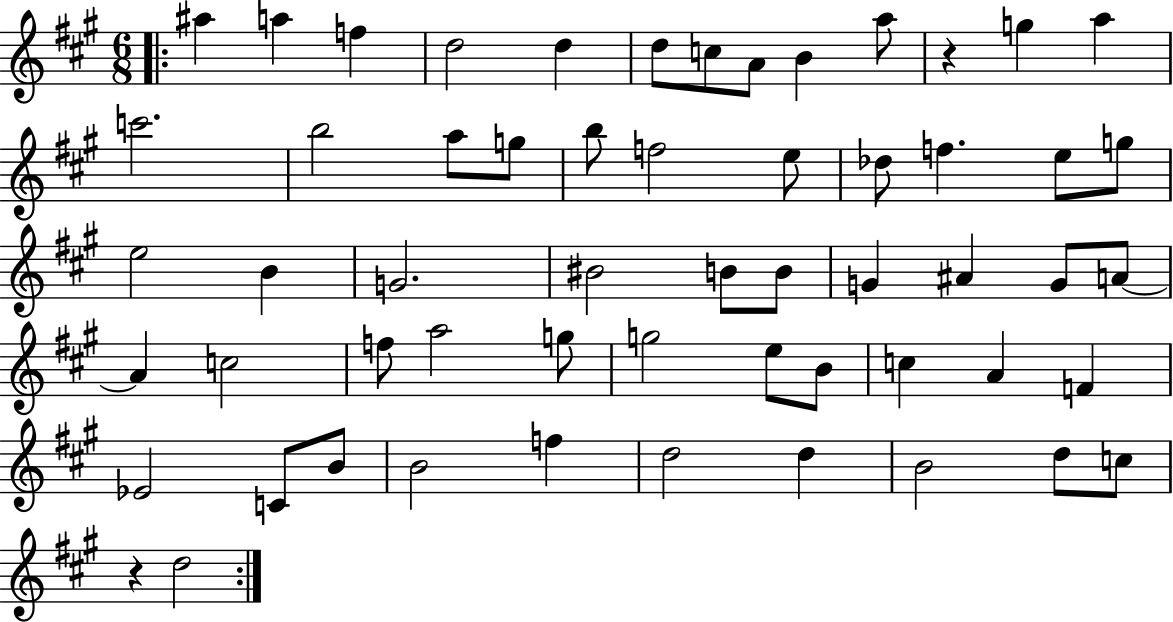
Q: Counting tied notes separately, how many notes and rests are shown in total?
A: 57